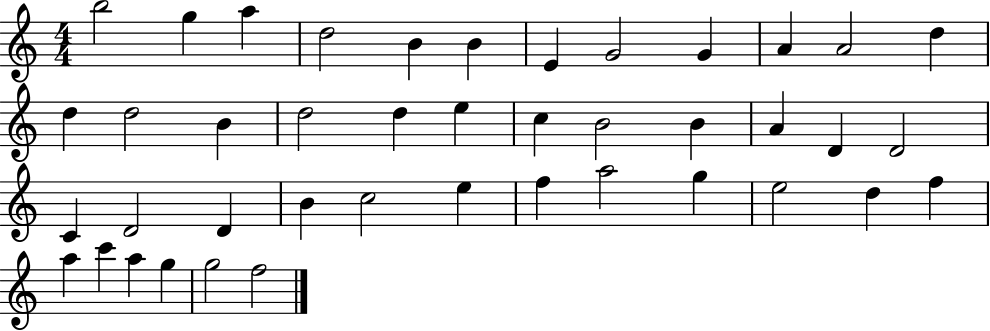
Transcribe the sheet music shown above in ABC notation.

X:1
T:
M:4/4
L:1/8
K:C
b4 g2 a2 | d4 B2 B2 | E2 G4 G2 | A2 A4 d2 |
d2 d4 B2 | d4 d2 e2 | c2 B4 B2 | A2 D2 D4 |
C2 D4 D2 | B2 c4 e2 | f2 a4 g2 | e4 d2 f2 |
a2 c'2 a2 g2 | g4 f4 |]